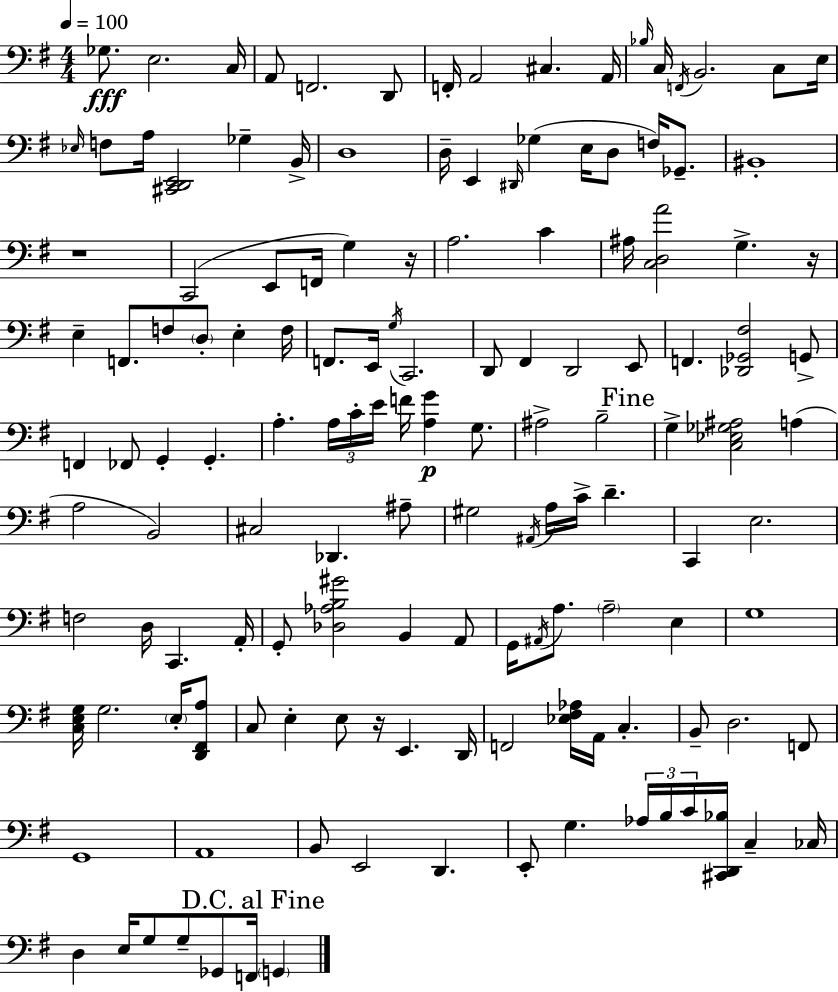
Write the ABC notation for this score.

X:1
T:
M:4/4
L:1/8
Q:1/4=100
K:Em clef=bass
!fff!_G,3/2 E,6 C,/2 | A,, =F,,6 D,, | .=F,,/2 A,,4 ^C,3 A,,/2 | {_B,/2} C,/2 {/=F,,/2} =B,,6 C, E,/2 |
{_E,/2} =F, A,/2 [^C,,D,,=E,,]4 !tenuto!_G,2 !accent!B,,/2 | D,8 | !tenuto!D,/2 E,,2 {^D,,/2} (_G,2 E,/2 =D, =F,/2) !tenuto!_G,,3/2 | .^B,,8 |
z8 | (C,,4 E,, =F,,/2 G,2) z/2 | A,6 C2 | ^A,/2 [C,D,=A]4 !accent!G,3 z/2 |
!tenuto!E,2 =F,,3/2 =F, .D, .E,2 =F,/2 | =F,,3/2 E,,/2 {/G,/2} C,,6 | D,, F,,2 D,,4 E,, | =F,,3 [_D,,_G,,^F,]4 !accent!=G,, |
=F,,2 _F,, .G,,2 .G,,3 | .A,3 (3A,/2 .C/2 E/2 =F/2 !p![A,G]2 G,3/2 | !accent!^A,4 !tenuto!B,4 "^Fine"| !accent!G,2 [C,_E,_G,^A,]4 (=A,2 |
A,4 B,,4) | ^C,4 _D,,3 !tenuto!^A, | ^G,4 {/^A,,/2} =A,/2 !accent!C/2 !tenuto!D3 | C,,2 E,6 |
=F,4 D,/2 C,,3 .A,,/2 | .G,, [_D,_A,B,^G]4 B,,2 =A,, | G,,/2 {/^A,,/2} =A,3/2 !tenuto!=A,4 E,2 | G,8 |
[C,E,G,]/2 G,6 .E,/2 [D,,F,,A,] | C, .E,2 E, z/2 E,,3 D,,/2 | =F,,4 [_E,^F,_A,]/2 =A,,/2 .C,3 | !tenuto!B,, D,6 =F,, |
G,,8 | A,,8 | B,, E,,4 D,,3 | .E,, G,3 (3_A,/2 B,/2 C/2 [^C,,D,,_B,]/2 !tenuto!=C,2 _C,/2 |
D,2 E,/2 G, !tenuto!G, _G,, =F,,/2 =G,,2 "^D.C. al Fine"|]